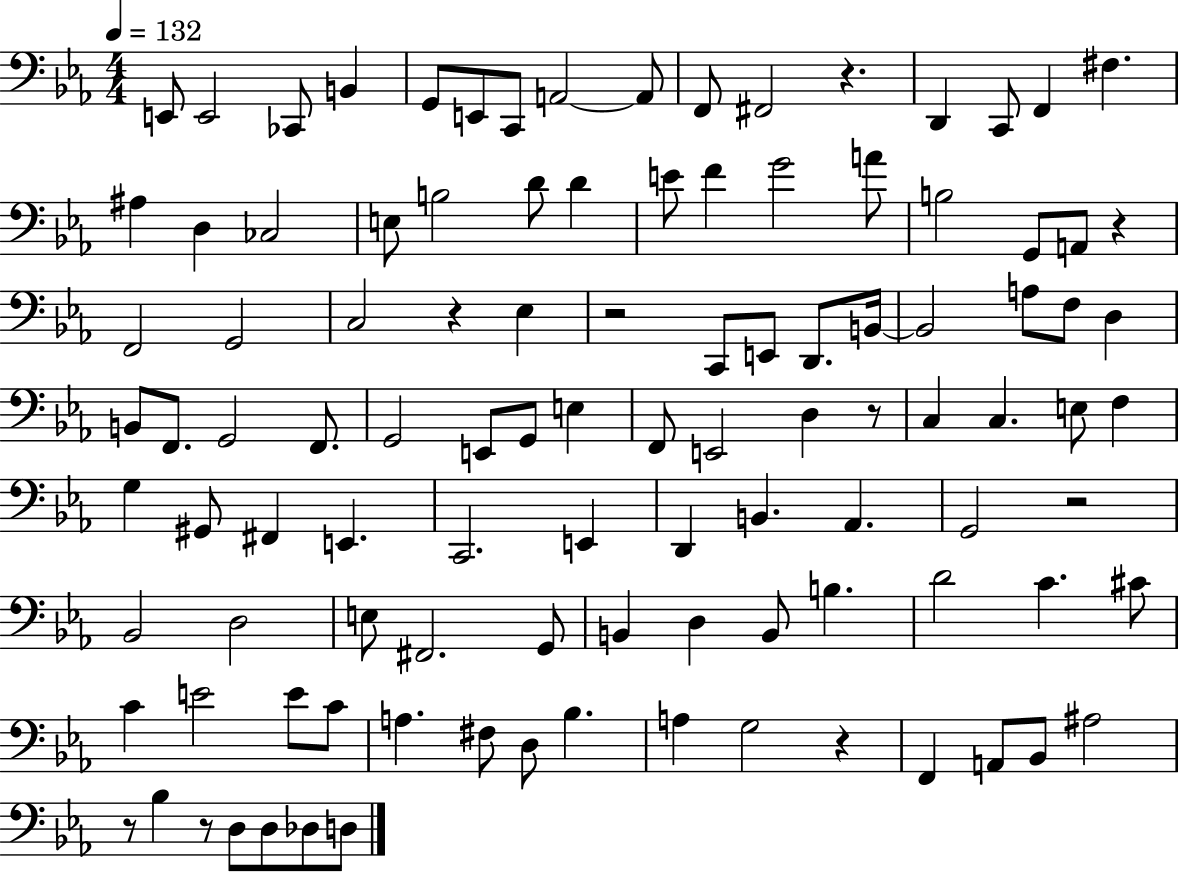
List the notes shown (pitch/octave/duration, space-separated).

E2/e E2/h Cb2/e B2/q G2/e E2/e C2/e A2/h A2/e F2/e F#2/h R/q. D2/q C2/e F2/q F#3/q. A#3/q D3/q Cb3/h E3/e B3/h D4/e D4/q E4/e F4/q G4/h A4/e B3/h G2/e A2/e R/q F2/h G2/h C3/h R/q Eb3/q R/h C2/e E2/e D2/e. B2/s B2/h A3/e F3/e D3/q B2/e F2/e. G2/h F2/e. G2/h E2/e G2/e E3/q F2/e E2/h D3/q R/e C3/q C3/q. E3/e F3/q G3/q G#2/e F#2/q E2/q. C2/h. E2/q D2/q B2/q. Ab2/q. G2/h R/h Bb2/h D3/h E3/e F#2/h. G2/e B2/q D3/q B2/e B3/q. D4/h C4/q. C#4/e C4/q E4/h E4/e C4/e A3/q. F#3/e D3/e Bb3/q. A3/q G3/h R/q F2/q A2/e Bb2/e A#3/h R/e Bb3/q R/e D3/e D3/e Db3/e D3/e